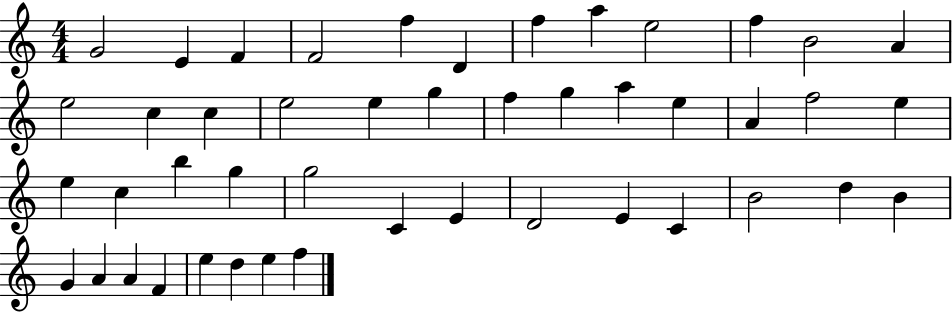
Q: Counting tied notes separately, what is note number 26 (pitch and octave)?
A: E5